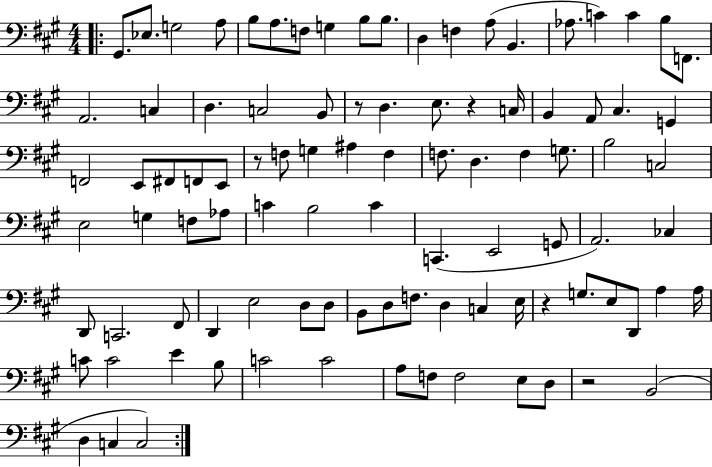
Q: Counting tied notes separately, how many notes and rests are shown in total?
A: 96